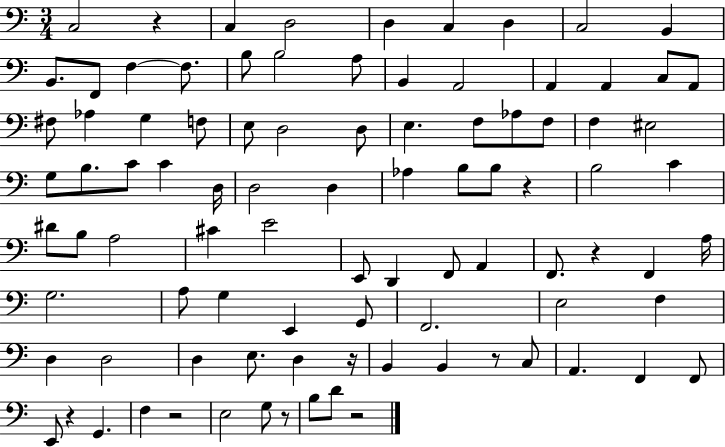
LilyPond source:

{
  \clef bass
  \numericTimeSignature
  \time 3/4
  \key c \major
  c2 r4 | c4 d2 | d4 c4 d4 | c2 b,4 | \break b,8. f,8 f4~ f8. | b8 b2 a8 | b,4 a,2 | a,4 a,4 c8 a,8 | \break fis8 aes4 g4 f8 | e8 d2 d8 | e4. f8 aes8 f8 | f4 eis2 | \break g8 b8. c'8 c'4 d16 | d2 d4 | aes4 b8 b8 r4 | b2 c'4 | \break dis'8 b8 a2 | cis'4 e'2 | e,8 d,4 f,8 a,4 | f,8. r4 f,4 a16 | \break g2. | a8 g4 e,4 g,8 | f,2. | e2 f4 | \break d4 d2 | d4 e8. d4 r16 | b,4 b,4 r8 c8 | a,4. f,4 f,8 | \break e,8 r4 g,4. | f4 r2 | e2 g8 r8 | b8 d'8 r2 | \break \bar "|."
}